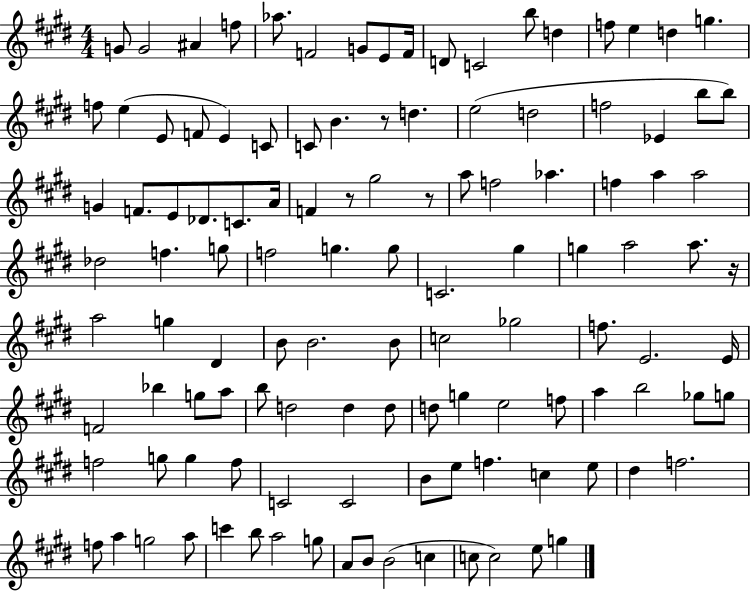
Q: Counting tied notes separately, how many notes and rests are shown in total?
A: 117